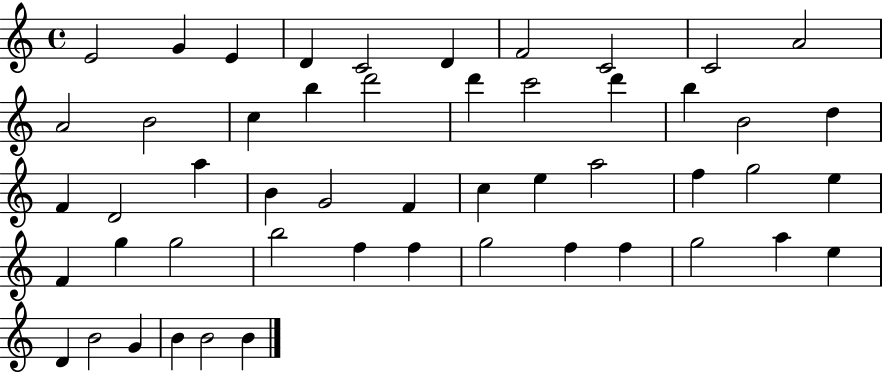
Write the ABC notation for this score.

X:1
T:
M:C
L:1/8
K:C
E4 G2 E2 | D2 C4 D2 | F4 C4 | C4 A4 |
A4 B4 | c2 b2 d'4 | d'2 c'4 d'2 | b2 B4 d2 |
F2 D4 a2 | B2 G4 F2 | c2 e2 a4 | f2 g4 e2 |
F2 g2 g4 | b4 f2 f2 | g4 f2 f2 | g4 a2 e2 |
D2 B4 G2 | B2 B4 B2 |]